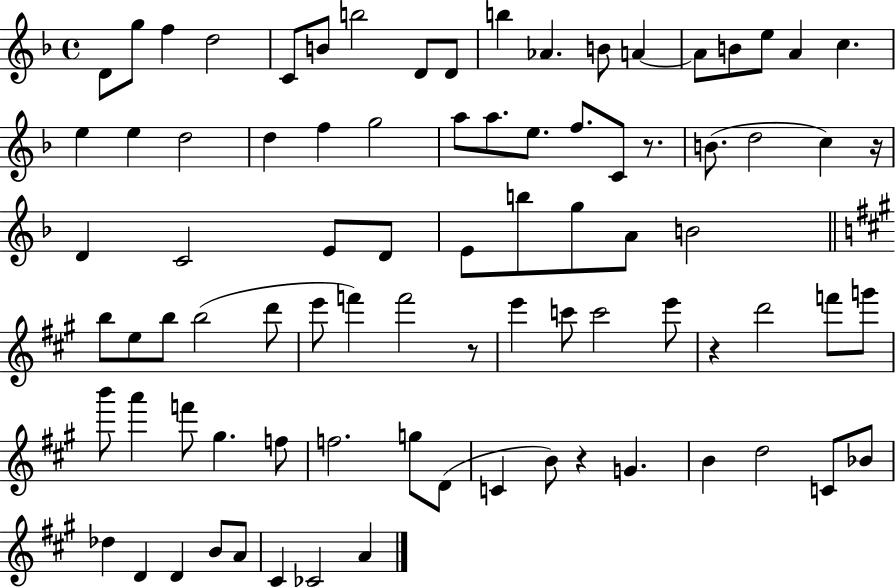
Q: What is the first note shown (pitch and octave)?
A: D4